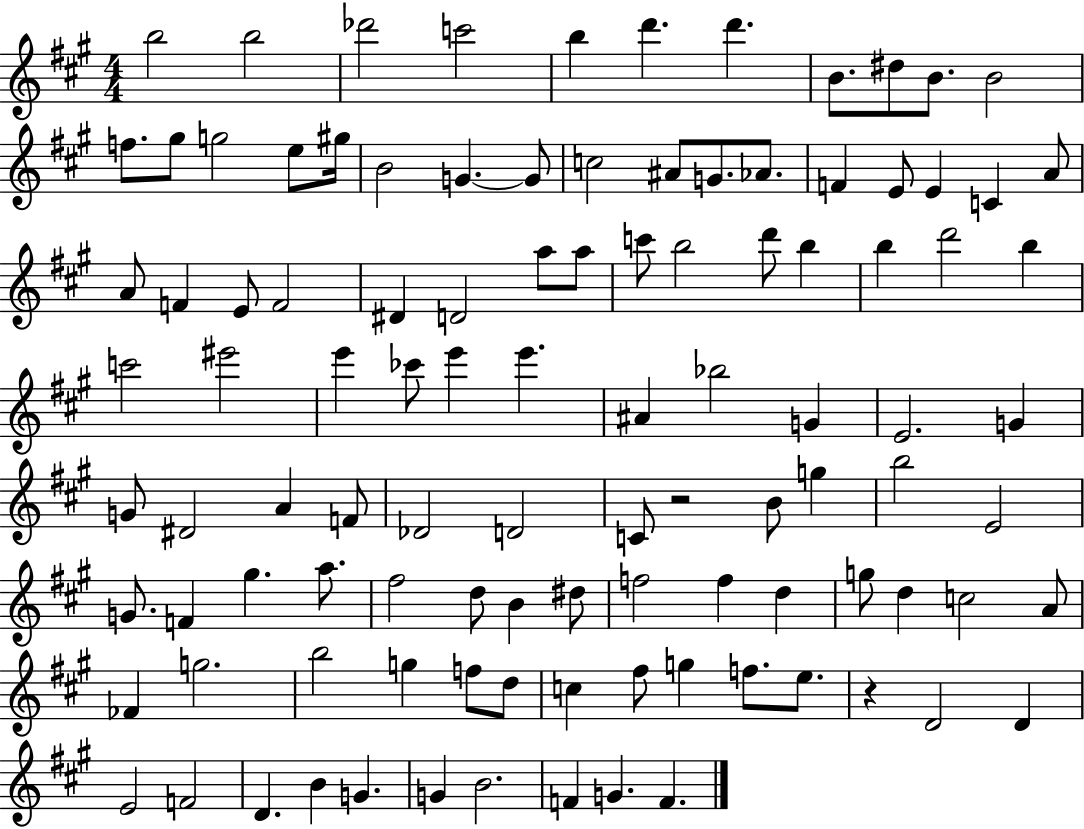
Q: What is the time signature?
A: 4/4